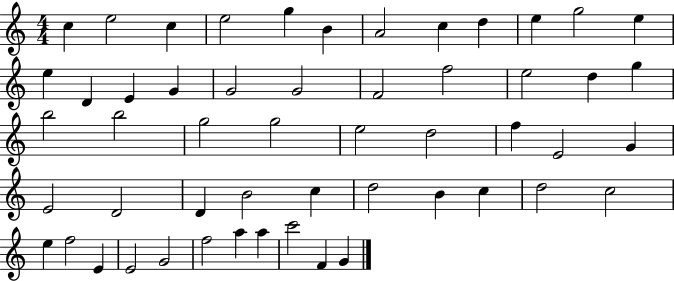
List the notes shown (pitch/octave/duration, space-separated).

C5/q E5/h C5/q E5/h G5/q B4/q A4/h C5/q D5/q E5/q G5/h E5/q E5/q D4/q E4/q G4/q G4/h G4/h F4/h F5/h E5/h D5/q G5/q B5/h B5/h G5/h G5/h E5/h D5/h F5/q E4/h G4/q E4/h D4/h D4/q B4/h C5/q D5/h B4/q C5/q D5/h C5/h E5/q F5/h E4/q E4/h G4/h F5/h A5/q A5/q C6/h F4/q G4/q